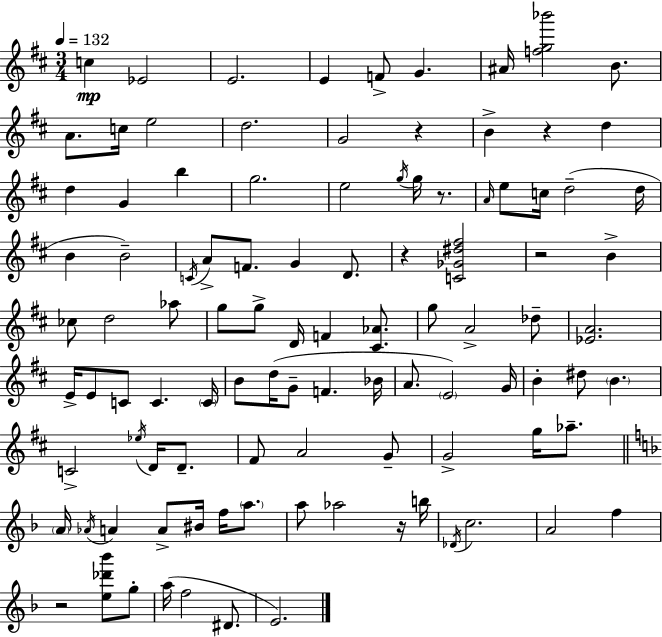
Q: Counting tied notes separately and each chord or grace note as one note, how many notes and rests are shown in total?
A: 102